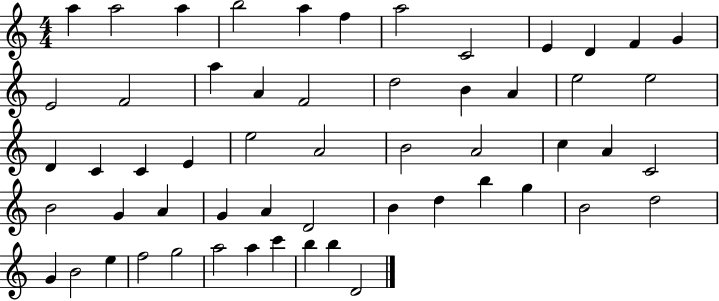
{
  \clef treble
  \numericTimeSignature
  \time 4/4
  \key c \major
  a''4 a''2 a''4 | b''2 a''4 f''4 | a''2 c'2 | e'4 d'4 f'4 g'4 | \break e'2 f'2 | a''4 a'4 f'2 | d''2 b'4 a'4 | e''2 e''2 | \break d'4 c'4 c'4 e'4 | e''2 a'2 | b'2 a'2 | c''4 a'4 c'2 | \break b'2 g'4 a'4 | g'4 a'4 d'2 | b'4 d''4 b''4 g''4 | b'2 d''2 | \break g'4 b'2 e''4 | f''2 g''2 | a''2 a''4 c'''4 | b''4 b''4 d'2 | \break \bar "|."
}